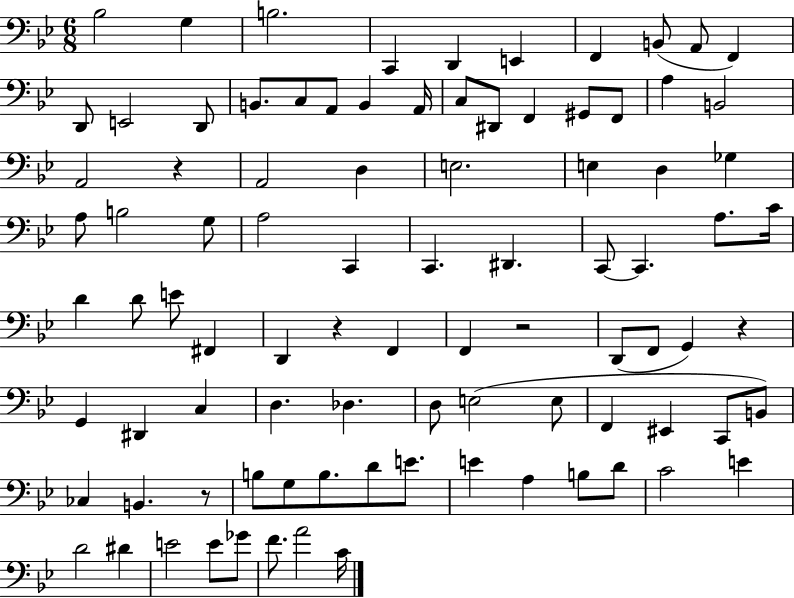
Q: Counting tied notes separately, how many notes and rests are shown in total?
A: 91